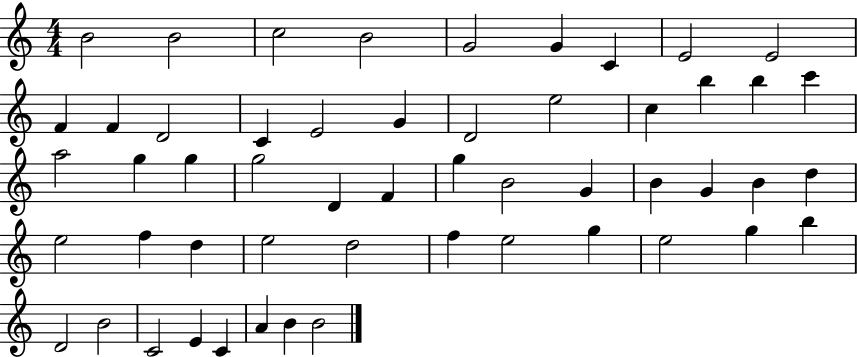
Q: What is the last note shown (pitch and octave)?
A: B4